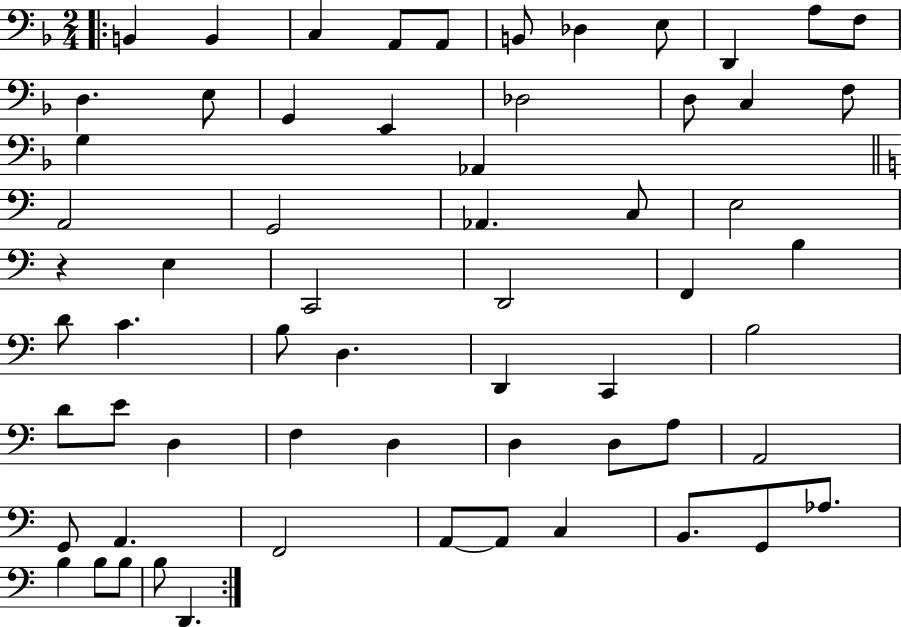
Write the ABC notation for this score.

X:1
T:
M:2/4
L:1/8
K:F clef=bass
|: =B,,2 =B,,2 | C,2 A,, A,, | =B,, _D,2 E, | D,,2 A, F, |
D,3 E, | G,,2 E,,2 | _D,4 | D, C,2 F, |
G,2 _A,,2 ||
K:C clef=bass
A,,4 | G,,4 | _A,,3 C, | E,4 |
z2 E,2 | C,,4 | D,,4 | F,,2 B,2 |
D C3 | B, D,3 | D,,2 C,,2 | B,4 |
D E D,2 | F,2 D,2 | D,2 D, A, | A,,4 |
G,, A,,3 | F,,4 | A,,- A,, C,2 | B,,3/2 G,, _A,3/2 |
B,2 B, B, | B, D,,3 :|